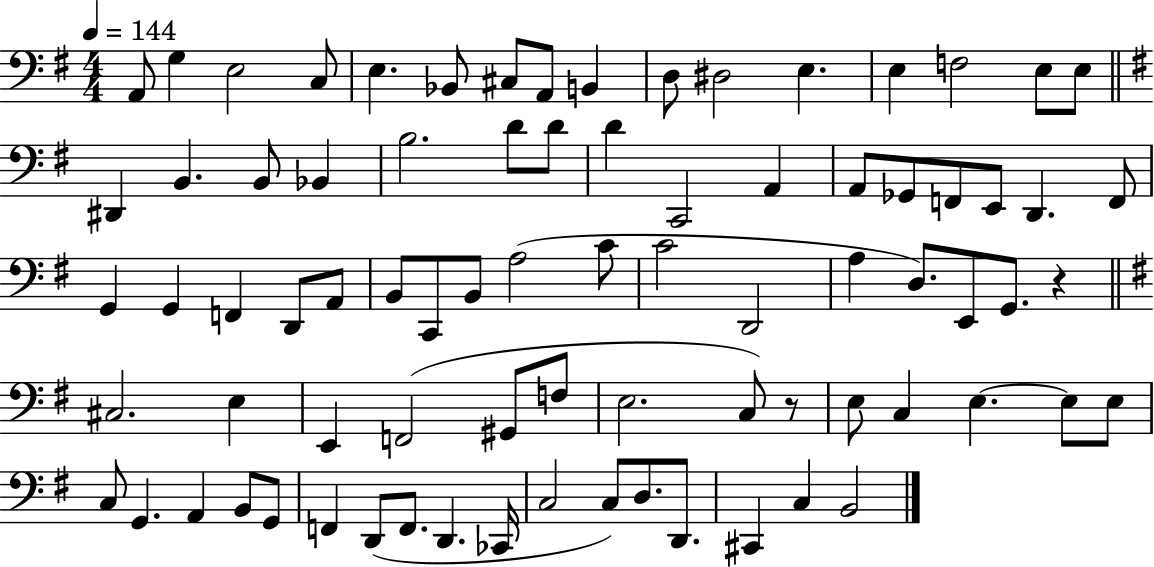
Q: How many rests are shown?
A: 2